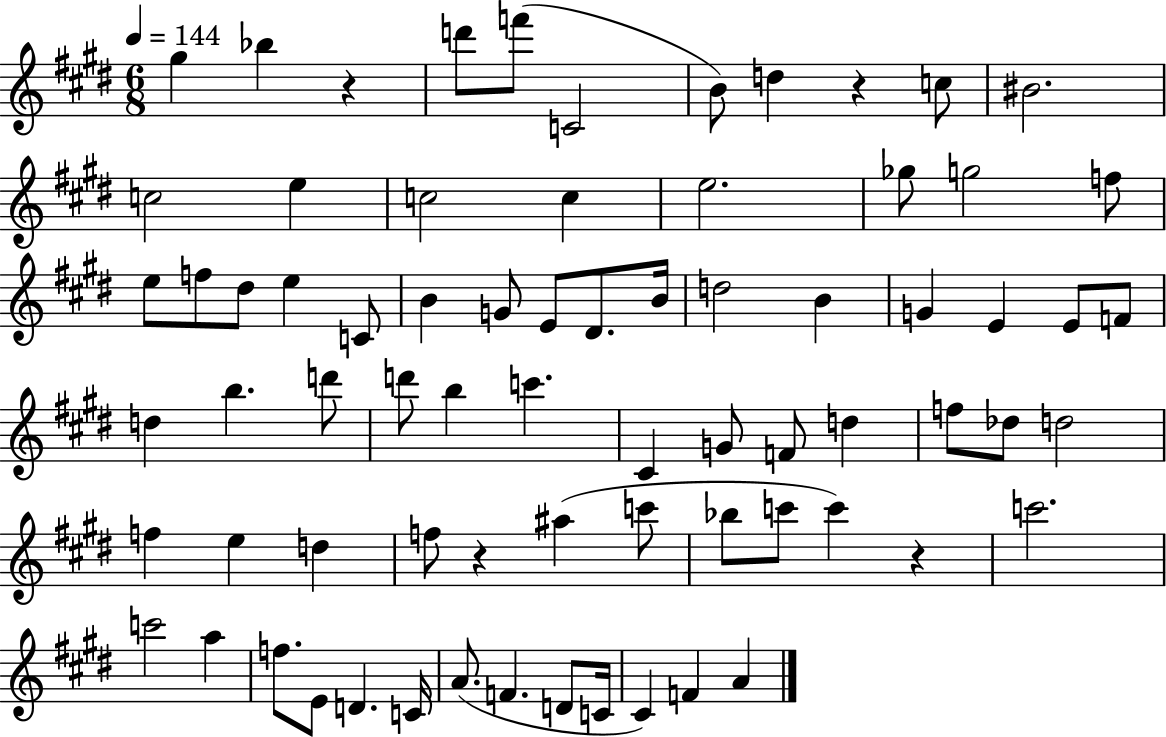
X:1
T:
M:6/8
L:1/8
Q:1/4=144
K:E
g2 _b2 z2 | =d' (=f' =C4 | B) =d2 z2 =c | ^B6 |
=c4 e2 | =c4 =c2 | e6 | _g =g4 =f |
e =f d e2 =C | B2 =G E D3/2 B/2 | =d4 B2 | =G2 E2 E =F |
=d2 b3 =d' | =d' b2 =c'3 | C2 =G =F =d2 | =f _d =d4 |
=f2 e2 =d2 | =f z2 (^a2 =c' | _b =c' =c'2) z2 | =c'6 |
=c'4 a2 | =f3/2 E =D3 =C/2 | (A3/2 =F3 =D =C/2 | C2) =F2 A2 |]